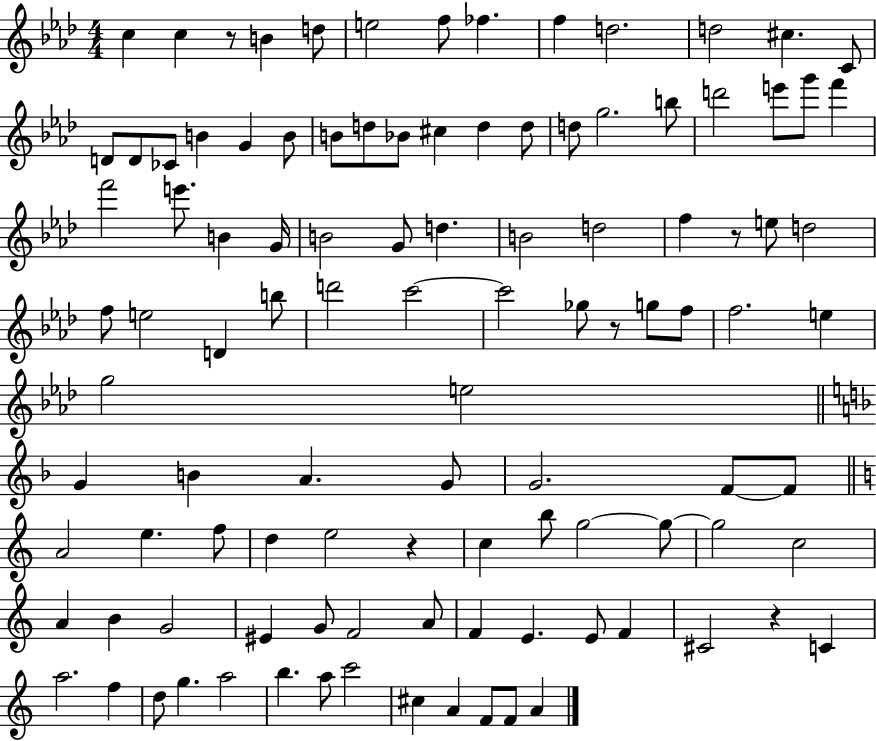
{
  \clef treble
  \numericTimeSignature
  \time 4/4
  \key aes \major
  c''4 c''4 r8 b'4 d''8 | e''2 f''8 fes''4. | f''4 d''2. | d''2 cis''4. c'8 | \break d'8 d'8 ces'8 b'4 g'4 b'8 | b'8 d''8 bes'8 cis''4 d''4 d''8 | d''8 g''2. b''8 | d'''2 e'''8 g'''8 f'''4 | \break f'''2 e'''8. b'4 g'16 | b'2 g'8 d''4. | b'2 d''2 | f''4 r8 e''8 d''2 | \break f''8 e''2 d'4 b''8 | d'''2 c'''2~ | c'''2 ges''8 r8 g''8 f''8 | f''2. e''4 | \break g''2 e''2 | \bar "||" \break \key f \major g'4 b'4 a'4. g'8 | g'2. f'8~ f'8 | \bar "||" \break \key c \major a'2 e''4. f''8 | d''4 e''2 r4 | c''4 b''8 g''2~ g''8~ | g''2 c''2 | \break a'4 b'4 g'2 | eis'4 g'8 f'2 a'8 | f'4 e'4. e'8 f'4 | cis'2 r4 c'4 | \break a''2. f''4 | d''8 g''4. a''2 | b''4. a''8 c'''2 | cis''4 a'4 f'8 f'8 a'4 | \break \bar "|."
}